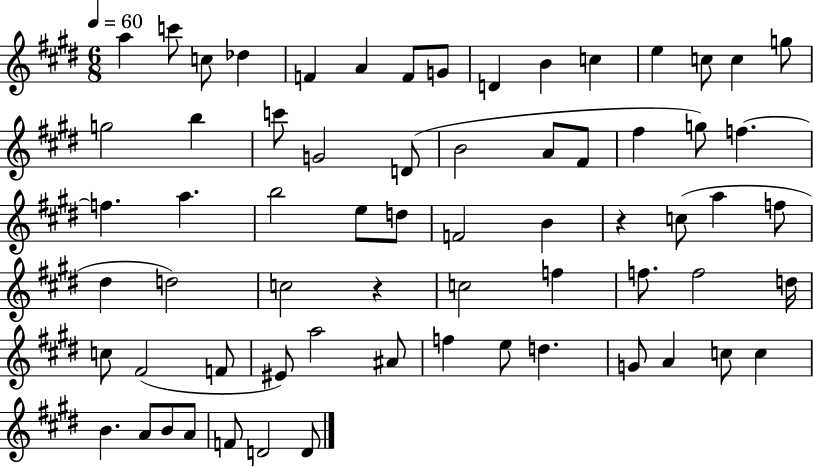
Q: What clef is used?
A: treble